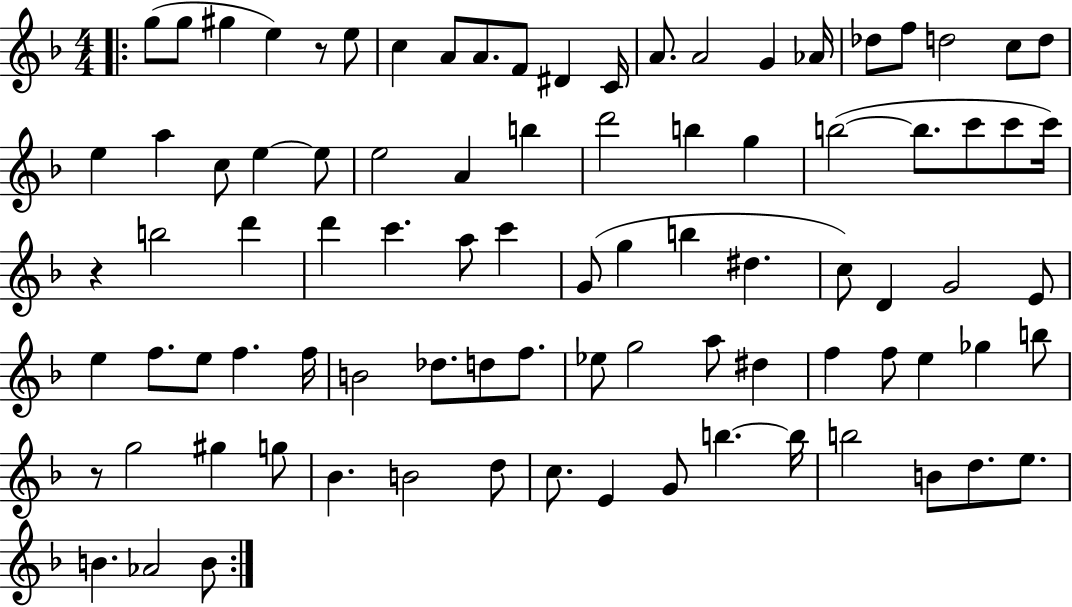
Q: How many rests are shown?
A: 3